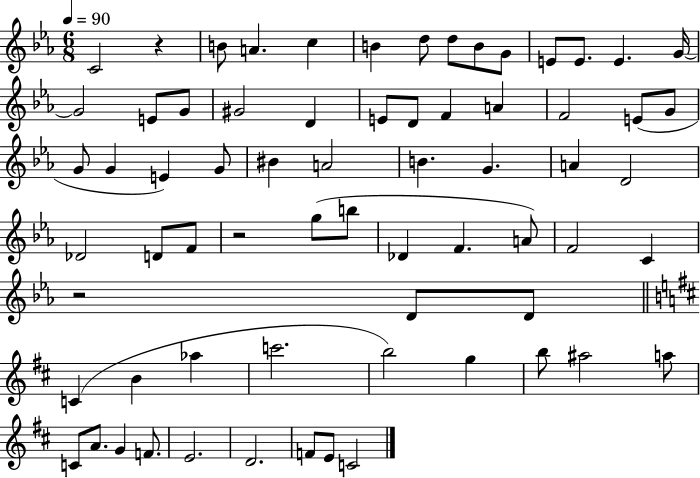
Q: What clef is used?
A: treble